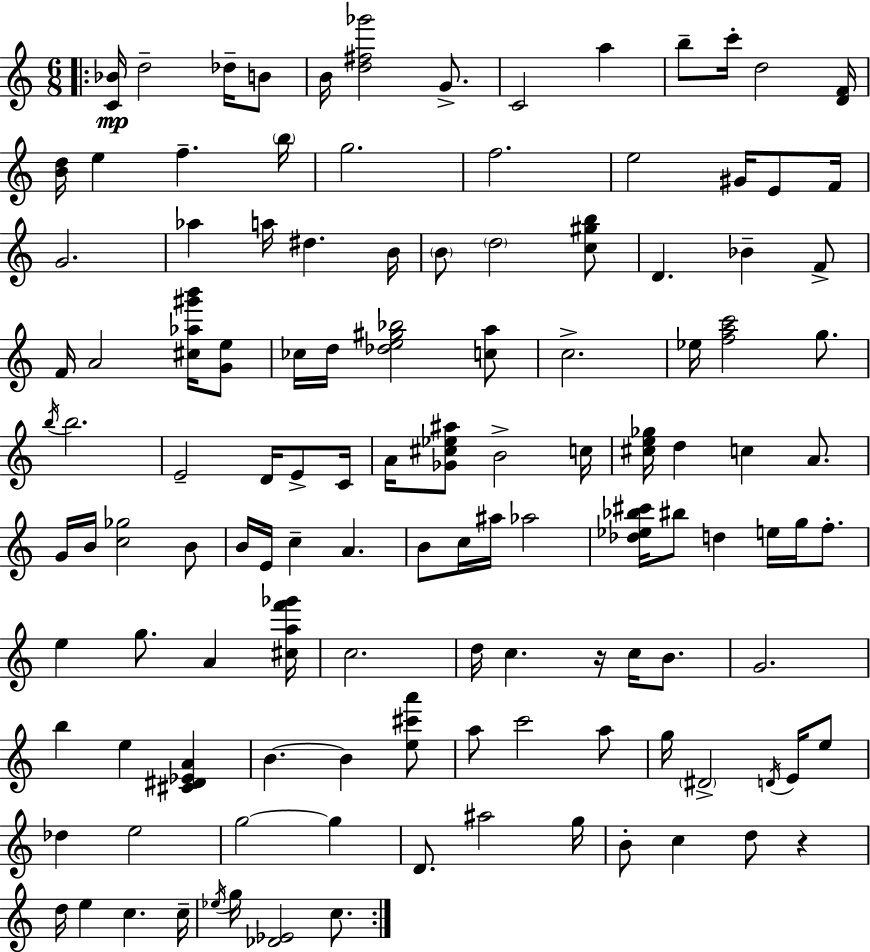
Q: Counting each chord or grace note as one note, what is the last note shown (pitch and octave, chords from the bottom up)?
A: C5